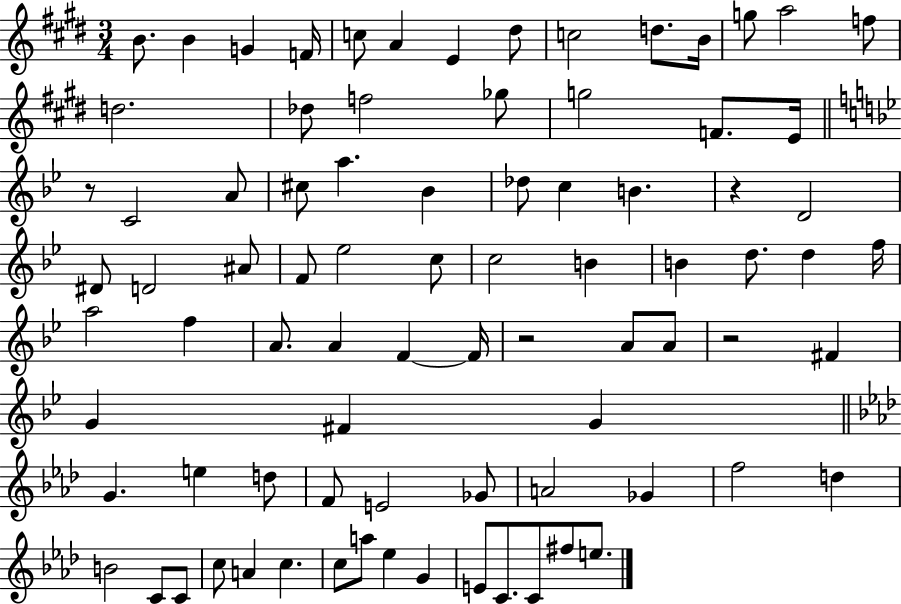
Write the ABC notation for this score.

X:1
T:
M:3/4
L:1/8
K:E
B3/2 B2 =G2 =F/2 | =c A2 E2 d | =c4 =d3/2 B/2 | =g a4 =f |
=d6 | _d =f4 _g | =g4 =F3/2 E/2 ||
K:Gm
z C4 A | ^c a3 B2 | _d c2 =B3 | z2 D4 |
^D =D4 ^A | F e4 c | c4 =B2 | =B2 d3/2 d2 f/2 |
a4 f2 | A3/2 A2 F2- F/2 | z4 A A | z4 ^F2 |
G2 ^F2 G2 ||
K:Ab
G3 =e2 =d | F =E4 _G | =A4 _G2 | f4 =d2 |
=B4 C C | c =A2 c3 | c =a e2 G2 | =E C3/2 C ^f =e3/2 |]